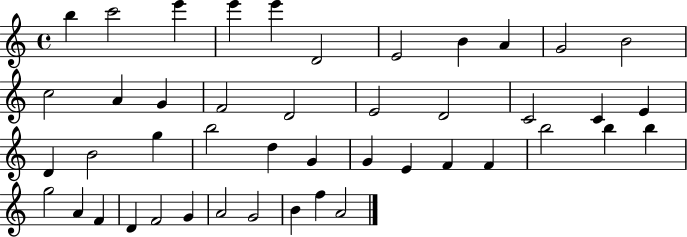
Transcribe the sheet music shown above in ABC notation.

X:1
T:
M:C
L:1/8
K:C
b2 c'4 e'2 | e'2 e'2 D4 | E4 B2 A2 | G4 B4 |
c4 A2 G2 | F4 D4 | E4 D4 | C4 C2 E2 |
D2 B4 g2 | b4 d2 G2 | G2 E2 F2 F2 | b4 b2 b2 |
g4 A2 F2 | D2 F4 G2 | A4 G4 | B2 f2 A4 |]